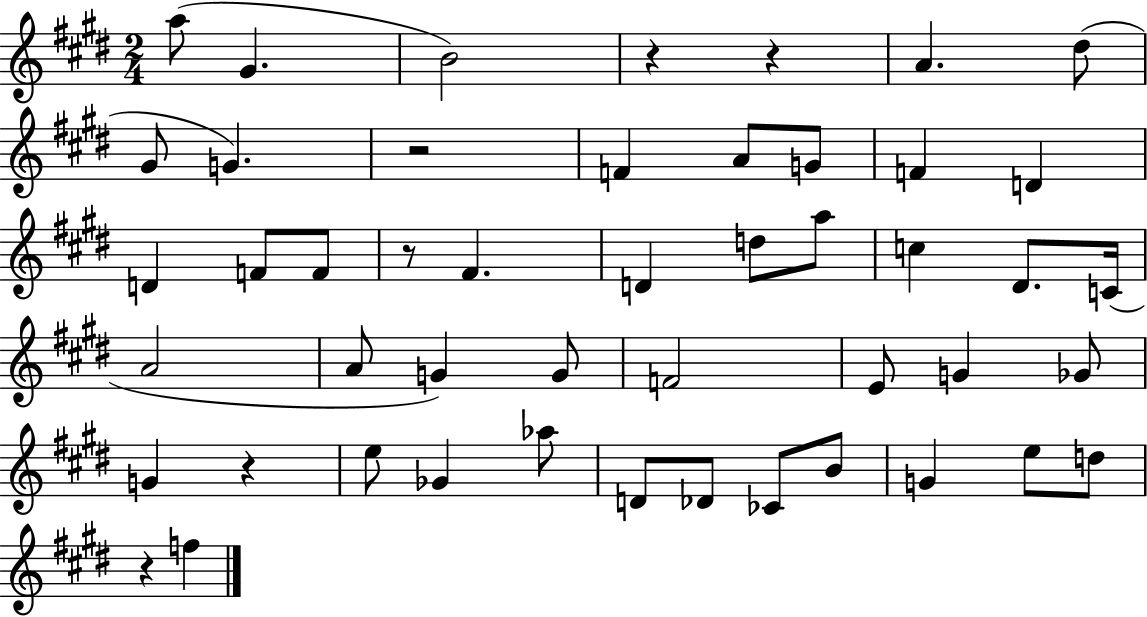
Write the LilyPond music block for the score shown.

{
  \clef treble
  \numericTimeSignature
  \time 2/4
  \key e \major
  a''8( gis'4. | b'2) | r4 r4 | a'4. dis''8( | \break gis'8 g'4.) | r2 | f'4 a'8 g'8 | f'4 d'4 | \break d'4 f'8 f'8 | r8 fis'4. | d'4 d''8 a''8 | c''4 dis'8. c'16( | \break a'2 | a'8 g'4) g'8 | f'2 | e'8 g'4 ges'8 | \break g'4 r4 | e''8 ges'4 aes''8 | d'8 des'8 ces'8 b'8 | g'4 e''8 d''8 | \break r4 f''4 | \bar "|."
}